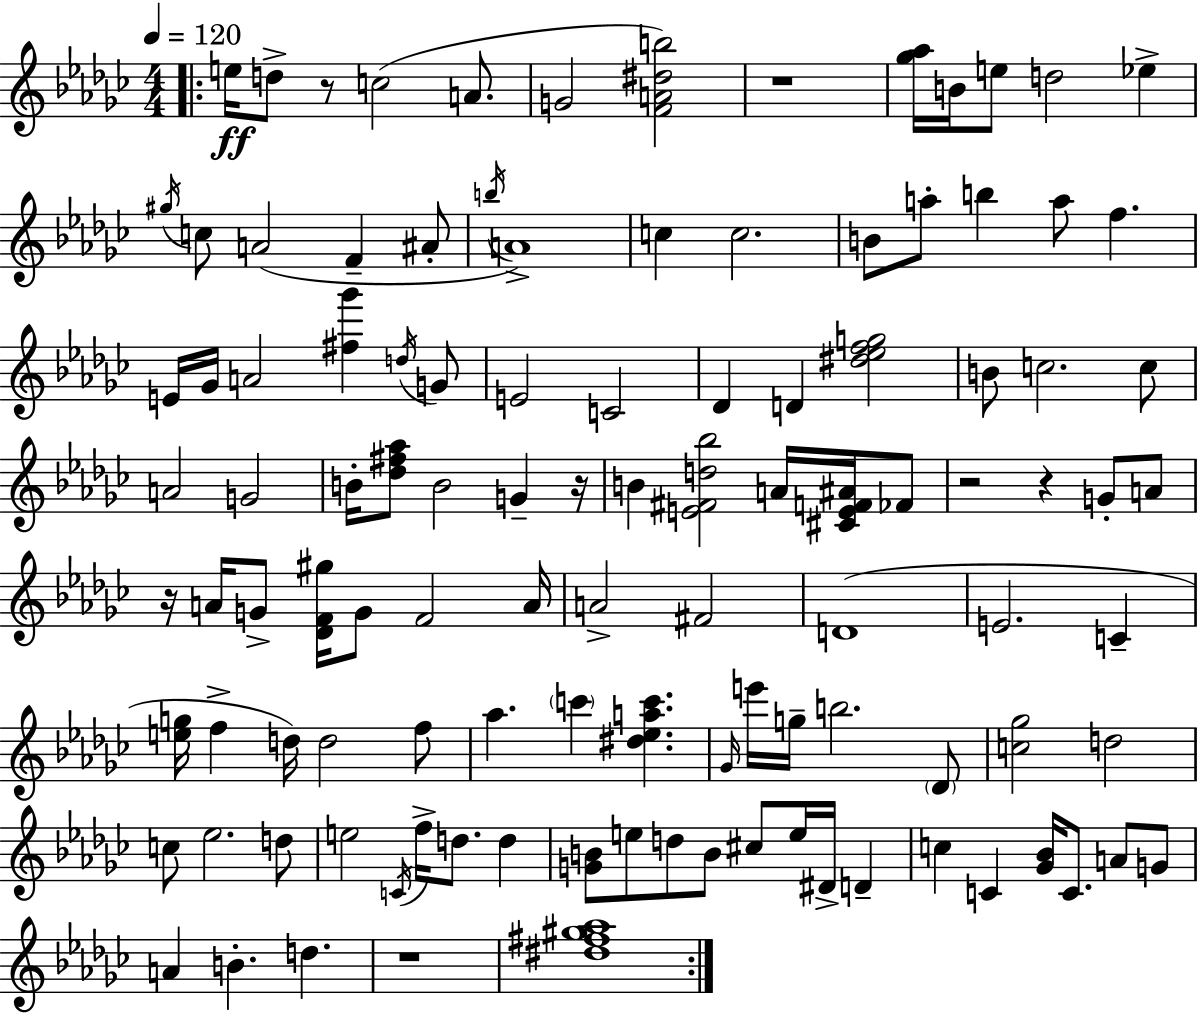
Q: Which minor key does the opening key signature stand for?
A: Eb minor